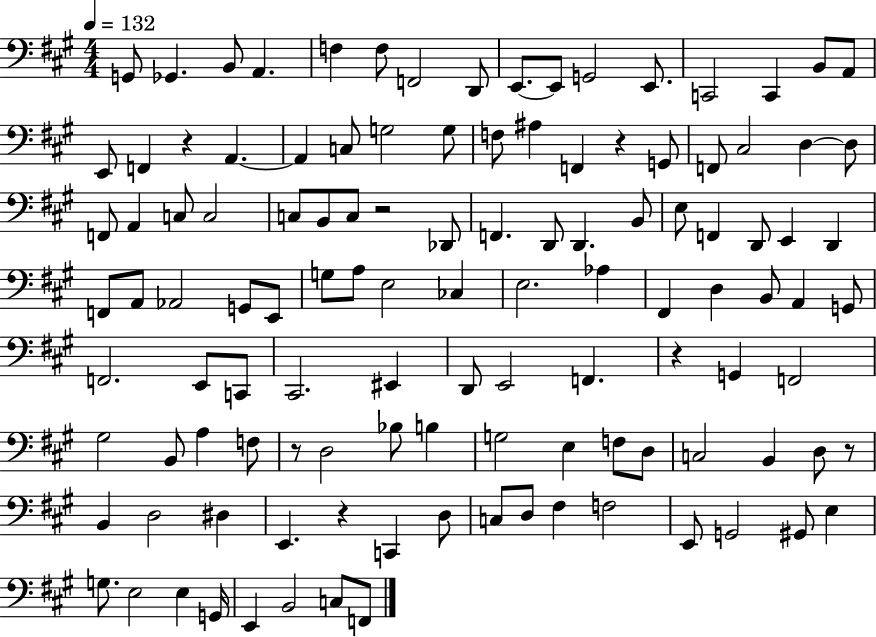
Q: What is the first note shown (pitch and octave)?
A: G2